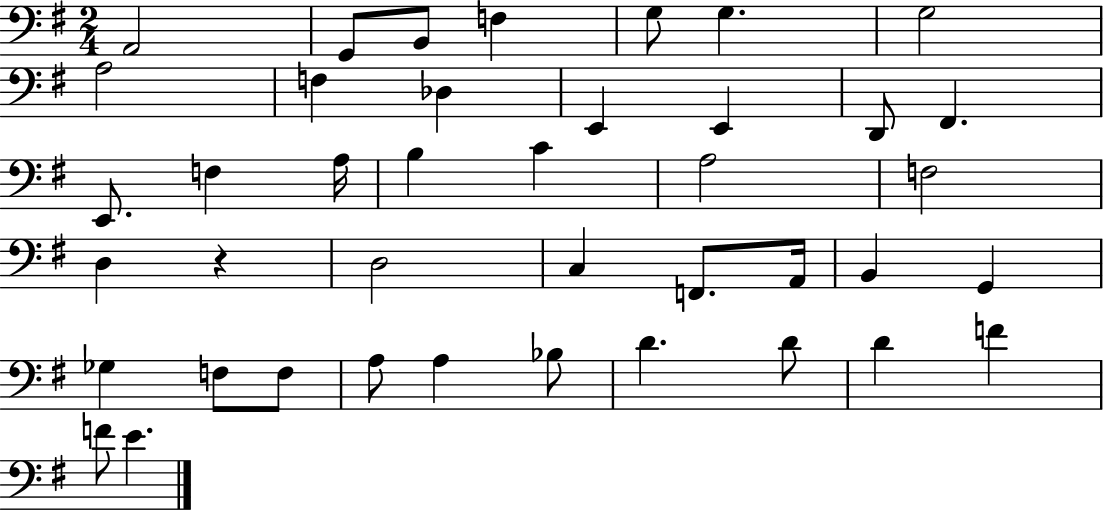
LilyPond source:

{
  \clef bass
  \numericTimeSignature
  \time 2/4
  \key g \major
  a,2 | g,8 b,8 f4 | g8 g4. | g2 | \break a2 | f4 des4 | e,4 e,4 | d,8 fis,4. | \break e,8. f4 a16 | b4 c'4 | a2 | f2 | \break d4 r4 | d2 | c4 f,8. a,16 | b,4 g,4 | \break ges4 f8 f8 | a8 a4 bes8 | d'4. d'8 | d'4 f'4 | \break f'8 e'4. | \bar "|."
}